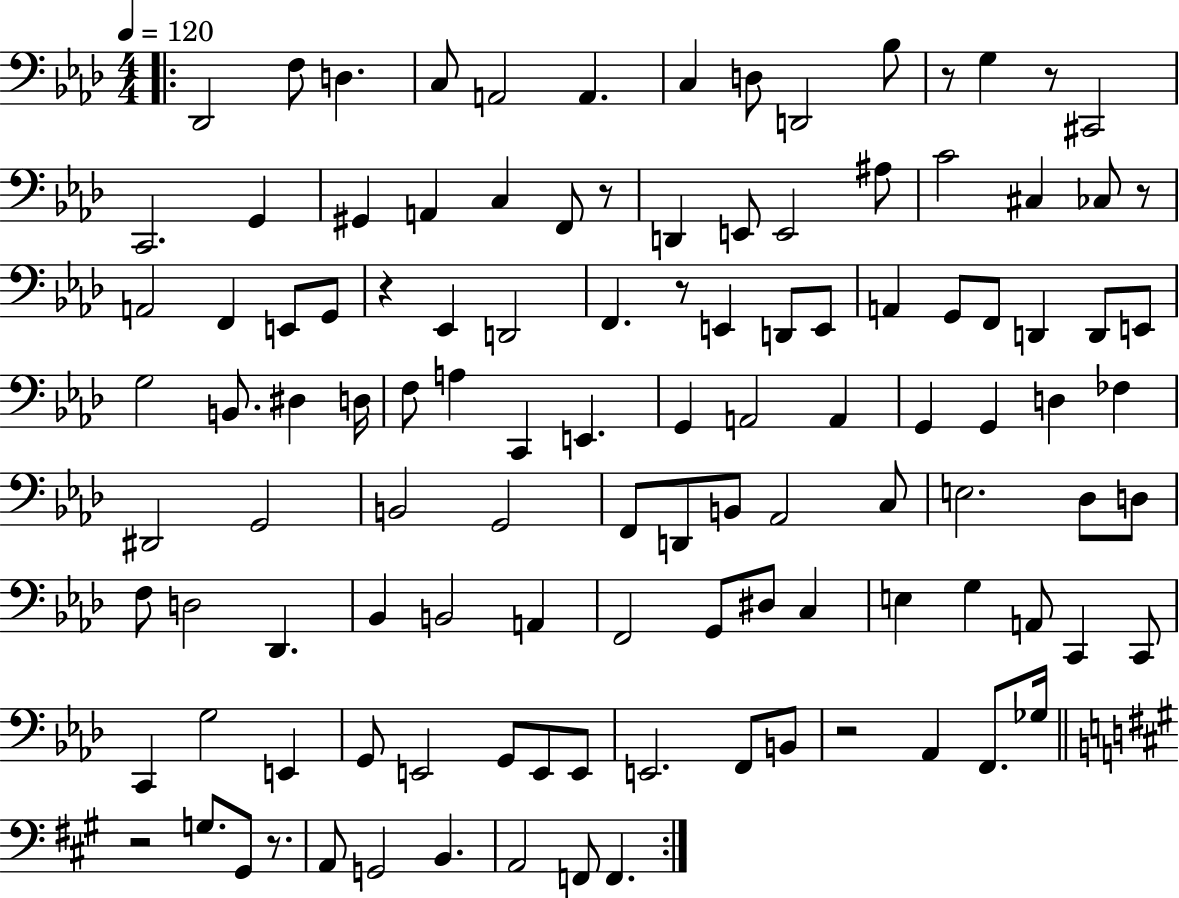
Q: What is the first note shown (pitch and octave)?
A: Db2